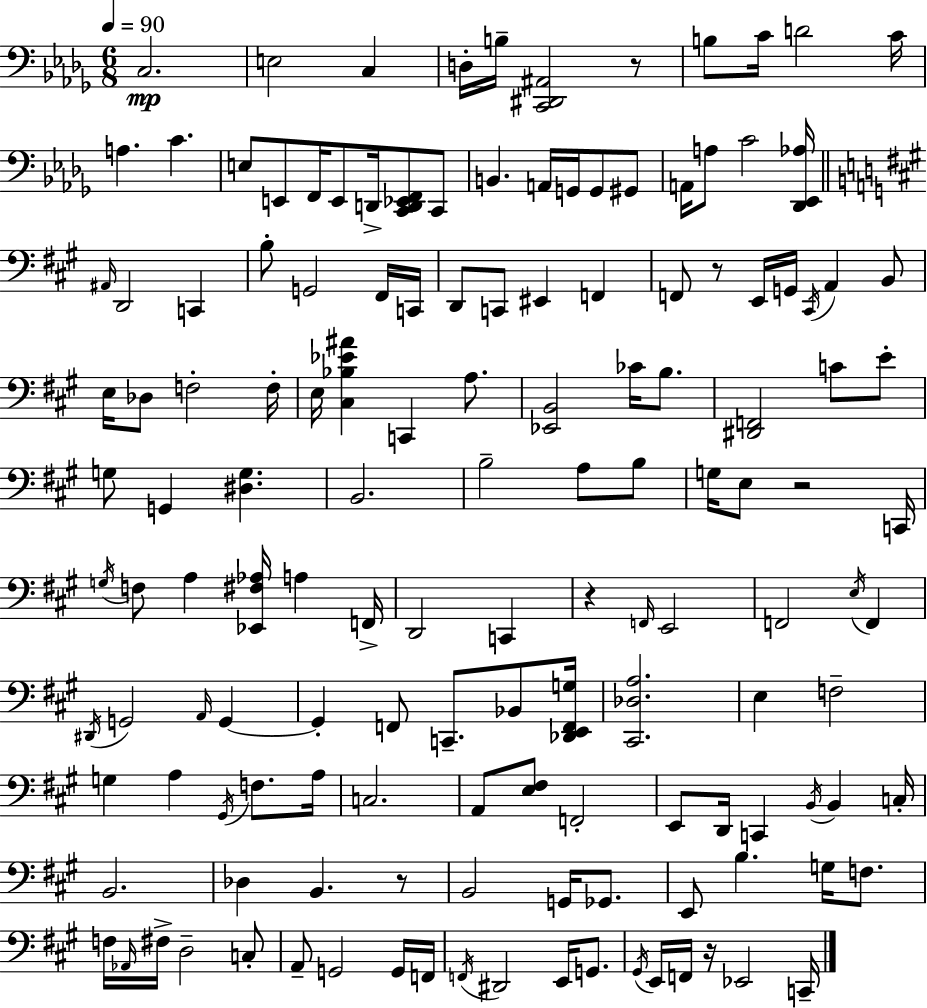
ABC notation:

X:1
T:
M:6/8
L:1/8
Q:1/4=90
K:Bbm clef=bass
!mp!C,6 | =E,4 C,2 | .=D,/2 !tenuto!=B,/2 [C,,^D,,^A,,]4 z | =B, C/2 =D4 C/2 |
=A,3 C3 | =E, =E,, F,,/2 =E,, !accent!=D,,/2 [C,,=D,,_E,,F,,] C,, | =B,,3 =A,,/2 =G,,/2 =G,, ^G,, | =A,,/2 =A, C4 [D,,E,,_A,]/2 ||
K:A clef=bass
{^A,,/2} D,,4 =C,,2 | .B, =G,,4 F,,/2 =C,,/2 | D,, =C,, ^E,,2 =F,,2 | =F,, z E,,/2 =G,,/2 {/C,,/2} A,,2 B,, |
E,/2 _D, .=F,4 .=F,/2 | E,/2 [C,_B,_E^A]2 =C,,2 =A,3/2 | [_E,,B,,]4 _C/2 B,3/2 | [^D,,=F,,]4 =C .E |
=G, =G,,2 [^D,=G,]3 | B,,6 | !tenuto!B,4 A, B, | =G,/2 E, z4 =C,,/2 |
{/=G,/2} =F, A,2 [_E,,^F,_A,]/2 =A,2 !accent!=F,,/2 | D,,4 =C,,2 | z2 {=F,,/2} E,,4 | =F,,4 {/E,/2} =F,,2 |
{/^D,,/2} =G,,4 {A,,/2} =G,,2- | .=G,,2 =F,, !tenuto!=C,,3/2 _B,, [_D,,E,,=F,,=G,]/2 | [C,,_D,A,]6 | E,2 !tenuto!=F,4 |
=G,2 A,2 {/^G,,/2} =F,3/2 A,/2 | =C,6 | A,, [E,F,] .=F,,4 | E,, D,,/2 =C,,2 {/B,,/2} B,,2 .=C,/2 |
B,,6 | _D,2 B,,3 z | B,,4 =G,,/2 _G,,3/2 | E,, B,3 =G,/2 =F,3/2 |
=F,/2 {_A,,/2} !accent!^F,/2 !tenuto!D,4 .=C, | !tenuto!A,, =G,,4 =G,,/2 =F,,/2 | {/=F,,/2} ^D,,4 E,,/2 =G,,3/2 | {/G,,/2} E,,/2 =F,,/2 z/2 _E,,4 !tenuto!=C,,/2 |]